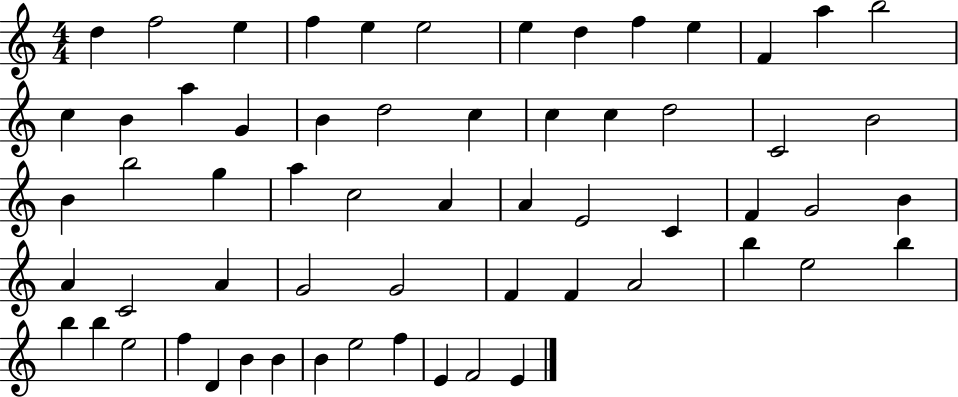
D5/q F5/h E5/q F5/q E5/q E5/h E5/q D5/q F5/q E5/q F4/q A5/q B5/h C5/q B4/q A5/q G4/q B4/q D5/h C5/q C5/q C5/q D5/h C4/h B4/h B4/q B5/h G5/q A5/q C5/h A4/q A4/q E4/h C4/q F4/q G4/h B4/q A4/q C4/h A4/q G4/h G4/h F4/q F4/q A4/h B5/q E5/h B5/q B5/q B5/q E5/h F5/q D4/q B4/q B4/q B4/q E5/h F5/q E4/q F4/h E4/q